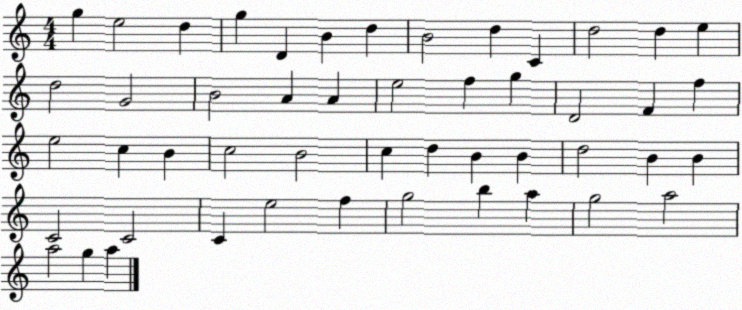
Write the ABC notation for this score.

X:1
T:
M:4/4
L:1/8
K:C
g2 e4 d2 | g2 D2 B2 d2 | B4 d2 C2 | d4 d2 e2 |
d4 G4 | B4 A2 A2 | e4 f2 g2 | D4 F2 f2 |
e4 c2 B2 | c4 B4 | c2 d2 B2 B2 | d4 B2 B2 |
C4 C4 | C2 e4 f2 | g4 b2 a2 | g4 a4 |
a4 g2 a2 |]